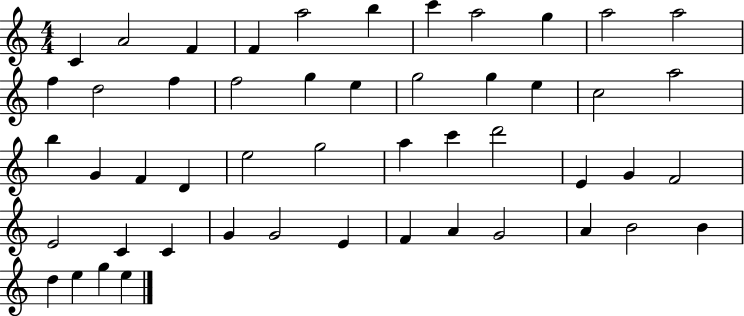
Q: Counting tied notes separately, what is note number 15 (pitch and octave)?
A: F5